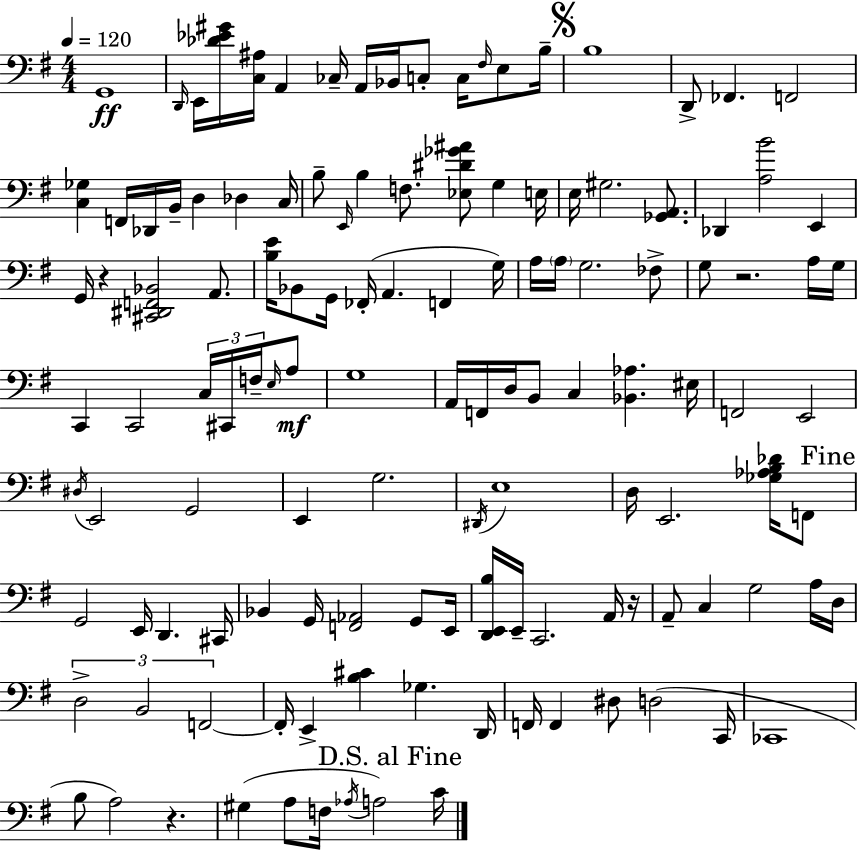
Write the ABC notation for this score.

X:1
T:
M:4/4
L:1/8
Q:1/4=120
K:Em clef=bass
!ff!G,,8 | {D,,/2} E,,/2 [_D_E^G]/2 [C,^A,]/2 =A,,2 !tenuto!_C,/2 =A,,/2 _B,,/2 .=C, =C,/2 {F,/2} =E, !tenuto!=B,/2 !segno!| B,8 | !accent!D,, _F,,3 =F,,4 |
[C,_G,]2 =F,,/2 _D,,/2 !tenuto!B,,/2 =D,2 _D,2 C,/2 | !tenuto!B, {E,,/2} B,2 =F,3/2 [_E,^D_G^A] =G,2 =E,/2 | E,/2 ^G,6 [_G,,A,,]3/2 | _D,,2 [A,B]4 E,,2 |
G,,/2 z2 [^C,,^D,,=F,,_B,,]4 A,,3/2 | [B,E]/2 _B,, G,,/2 (._F,,/2 A,,3 =F,,2 G,/2) | A,/2 A,/2 G,6 !accent!_F, | G, z6 A,/2 G,/2 |
C,,2 C,,4 (3C,/2 ^C,,/2 !tenuto!=F,/2 {E,/2} !mf!A, | G,8 | A,,/2 =F,,/2 D,/2 B,, C,2 [_B,,_A,]3 ^E,/2 | =F,,4 E,,4 |
{/^D,/2} E,,4 G,,4 | E,,2 G,6 | {/^D,,/2} E,8 | D,/2 E,,6 [_G,_A,B,_D]/2 =F,, "^Fine"|
G,,4 E,,/2 D,,3 ^C,,/2 | _B,,2 G,,/2 [=F,,_A,,]4 G,, E,,/2 | [D,,E,,B,]/2 !tenuto!E,,/2 C,,6 A,,/2 z/2 | !tenuto!A,, C,2 G,4 A,/2 D,/2 |
(3!accent!D,4 B,,4 =F,,4- | .=F,,/2 !accent!E,,2 [B,^C]2 _G,3 D,,/2 | =F,,/2 =F,,2 ^D, (=D,4 C,,/2 | _C,,8 |
B, A,4) z3 | (^G,2 A, =F,/2 {/_A,/2} =A,4) C/2 "^D.S. al Fine"|]